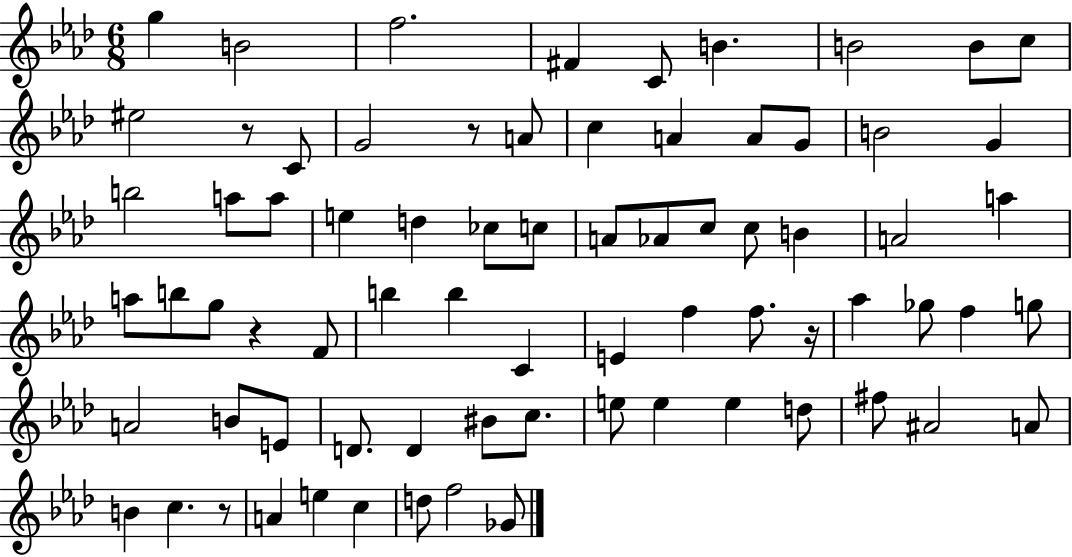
{
  \clef treble
  \numericTimeSignature
  \time 6/8
  \key aes \major
  g''4 b'2 | f''2. | fis'4 c'8 b'4. | b'2 b'8 c''8 | \break eis''2 r8 c'8 | g'2 r8 a'8 | c''4 a'4 a'8 g'8 | b'2 g'4 | \break b''2 a''8 a''8 | e''4 d''4 ces''8 c''8 | a'8 aes'8 c''8 c''8 b'4 | a'2 a''4 | \break a''8 b''8 g''8 r4 f'8 | b''4 b''4 c'4 | e'4 f''4 f''8. r16 | aes''4 ges''8 f''4 g''8 | \break a'2 b'8 e'8 | d'8. d'4 bis'8 c''8. | e''8 e''4 e''4 d''8 | fis''8 ais'2 a'8 | \break b'4 c''4. r8 | a'4 e''4 c''4 | d''8 f''2 ges'8 | \bar "|."
}